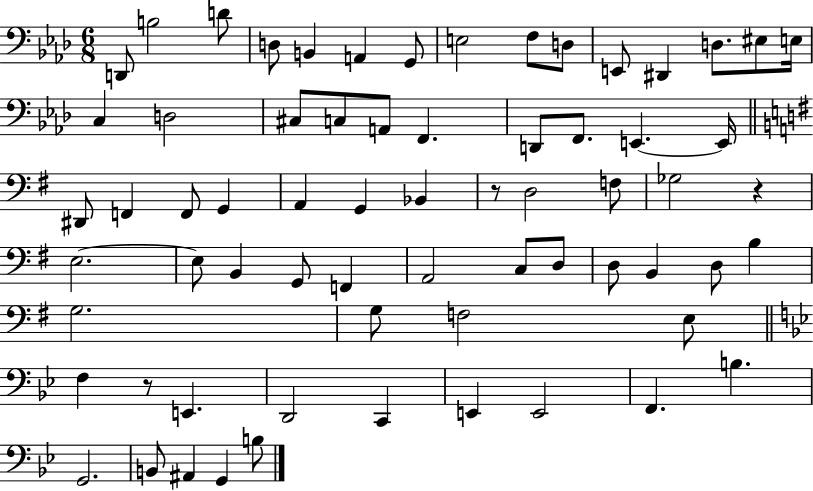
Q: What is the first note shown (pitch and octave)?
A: D2